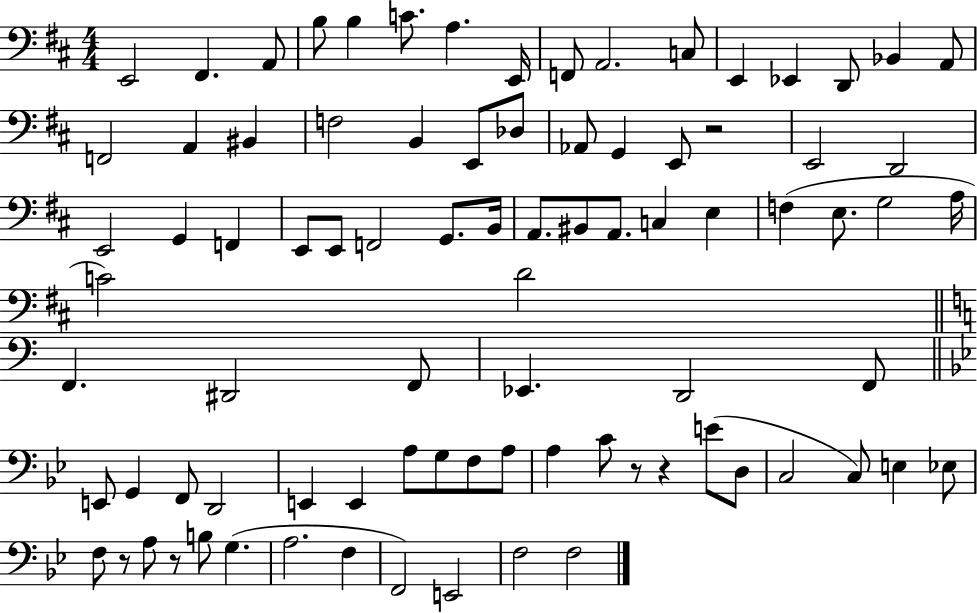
E2/h F#2/q. A2/e B3/e B3/q C4/e. A3/q. E2/s F2/e A2/h. C3/e E2/q Eb2/q D2/e Bb2/q A2/e F2/h A2/q B#2/q F3/h B2/q E2/e Db3/e Ab2/e G2/q E2/e R/h E2/h D2/h E2/h G2/q F2/q E2/e E2/e F2/h G2/e. B2/s A2/e. B#2/e A2/e. C3/q E3/q F3/q E3/e. G3/h A3/s C4/h D4/h F2/q. D#2/h F2/e Eb2/q. D2/h F2/e E2/e G2/q F2/e D2/h E2/q E2/q A3/e G3/e F3/e A3/e A3/q C4/e R/e R/q E4/e D3/e C3/h C3/e E3/q Eb3/e F3/e R/e A3/e R/e B3/e G3/q. A3/h. F3/q F2/h E2/h F3/h F3/h